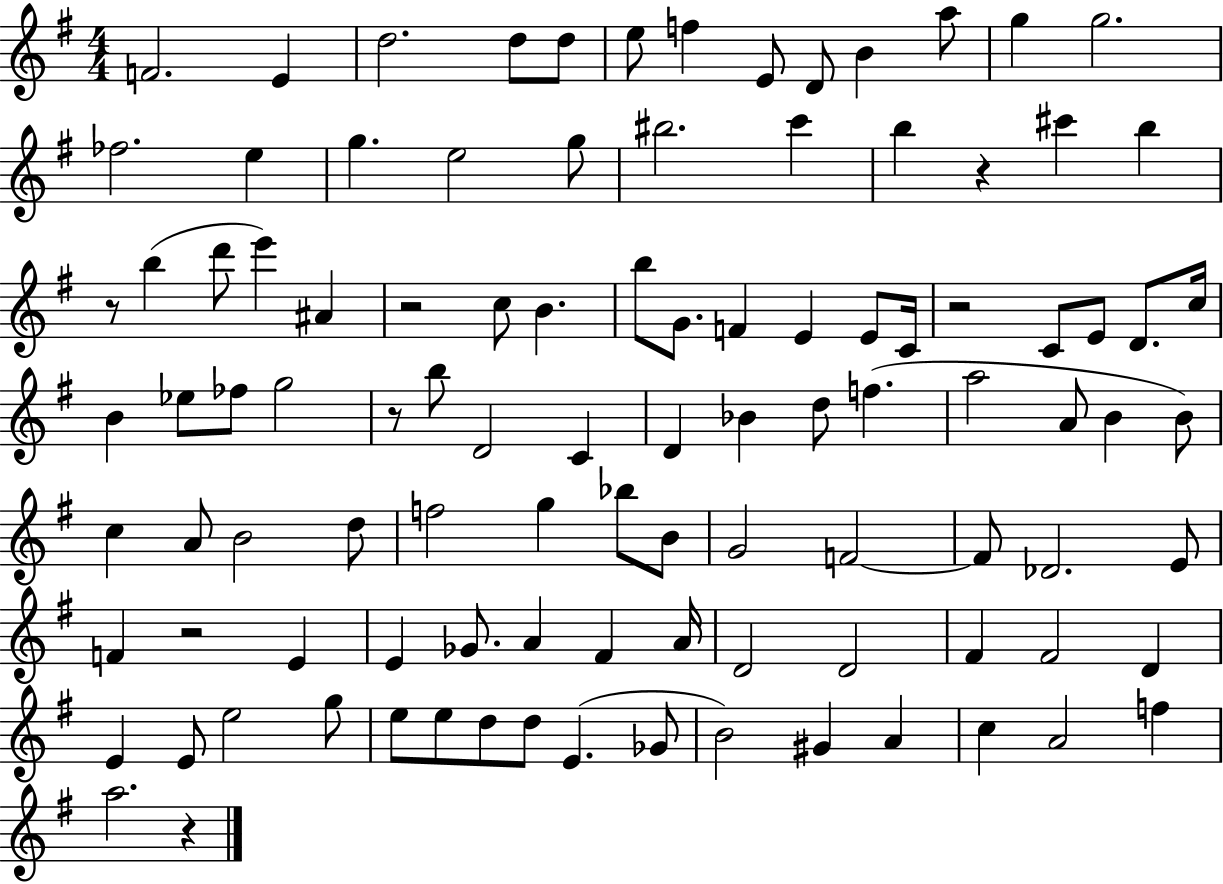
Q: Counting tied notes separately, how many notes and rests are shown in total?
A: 103